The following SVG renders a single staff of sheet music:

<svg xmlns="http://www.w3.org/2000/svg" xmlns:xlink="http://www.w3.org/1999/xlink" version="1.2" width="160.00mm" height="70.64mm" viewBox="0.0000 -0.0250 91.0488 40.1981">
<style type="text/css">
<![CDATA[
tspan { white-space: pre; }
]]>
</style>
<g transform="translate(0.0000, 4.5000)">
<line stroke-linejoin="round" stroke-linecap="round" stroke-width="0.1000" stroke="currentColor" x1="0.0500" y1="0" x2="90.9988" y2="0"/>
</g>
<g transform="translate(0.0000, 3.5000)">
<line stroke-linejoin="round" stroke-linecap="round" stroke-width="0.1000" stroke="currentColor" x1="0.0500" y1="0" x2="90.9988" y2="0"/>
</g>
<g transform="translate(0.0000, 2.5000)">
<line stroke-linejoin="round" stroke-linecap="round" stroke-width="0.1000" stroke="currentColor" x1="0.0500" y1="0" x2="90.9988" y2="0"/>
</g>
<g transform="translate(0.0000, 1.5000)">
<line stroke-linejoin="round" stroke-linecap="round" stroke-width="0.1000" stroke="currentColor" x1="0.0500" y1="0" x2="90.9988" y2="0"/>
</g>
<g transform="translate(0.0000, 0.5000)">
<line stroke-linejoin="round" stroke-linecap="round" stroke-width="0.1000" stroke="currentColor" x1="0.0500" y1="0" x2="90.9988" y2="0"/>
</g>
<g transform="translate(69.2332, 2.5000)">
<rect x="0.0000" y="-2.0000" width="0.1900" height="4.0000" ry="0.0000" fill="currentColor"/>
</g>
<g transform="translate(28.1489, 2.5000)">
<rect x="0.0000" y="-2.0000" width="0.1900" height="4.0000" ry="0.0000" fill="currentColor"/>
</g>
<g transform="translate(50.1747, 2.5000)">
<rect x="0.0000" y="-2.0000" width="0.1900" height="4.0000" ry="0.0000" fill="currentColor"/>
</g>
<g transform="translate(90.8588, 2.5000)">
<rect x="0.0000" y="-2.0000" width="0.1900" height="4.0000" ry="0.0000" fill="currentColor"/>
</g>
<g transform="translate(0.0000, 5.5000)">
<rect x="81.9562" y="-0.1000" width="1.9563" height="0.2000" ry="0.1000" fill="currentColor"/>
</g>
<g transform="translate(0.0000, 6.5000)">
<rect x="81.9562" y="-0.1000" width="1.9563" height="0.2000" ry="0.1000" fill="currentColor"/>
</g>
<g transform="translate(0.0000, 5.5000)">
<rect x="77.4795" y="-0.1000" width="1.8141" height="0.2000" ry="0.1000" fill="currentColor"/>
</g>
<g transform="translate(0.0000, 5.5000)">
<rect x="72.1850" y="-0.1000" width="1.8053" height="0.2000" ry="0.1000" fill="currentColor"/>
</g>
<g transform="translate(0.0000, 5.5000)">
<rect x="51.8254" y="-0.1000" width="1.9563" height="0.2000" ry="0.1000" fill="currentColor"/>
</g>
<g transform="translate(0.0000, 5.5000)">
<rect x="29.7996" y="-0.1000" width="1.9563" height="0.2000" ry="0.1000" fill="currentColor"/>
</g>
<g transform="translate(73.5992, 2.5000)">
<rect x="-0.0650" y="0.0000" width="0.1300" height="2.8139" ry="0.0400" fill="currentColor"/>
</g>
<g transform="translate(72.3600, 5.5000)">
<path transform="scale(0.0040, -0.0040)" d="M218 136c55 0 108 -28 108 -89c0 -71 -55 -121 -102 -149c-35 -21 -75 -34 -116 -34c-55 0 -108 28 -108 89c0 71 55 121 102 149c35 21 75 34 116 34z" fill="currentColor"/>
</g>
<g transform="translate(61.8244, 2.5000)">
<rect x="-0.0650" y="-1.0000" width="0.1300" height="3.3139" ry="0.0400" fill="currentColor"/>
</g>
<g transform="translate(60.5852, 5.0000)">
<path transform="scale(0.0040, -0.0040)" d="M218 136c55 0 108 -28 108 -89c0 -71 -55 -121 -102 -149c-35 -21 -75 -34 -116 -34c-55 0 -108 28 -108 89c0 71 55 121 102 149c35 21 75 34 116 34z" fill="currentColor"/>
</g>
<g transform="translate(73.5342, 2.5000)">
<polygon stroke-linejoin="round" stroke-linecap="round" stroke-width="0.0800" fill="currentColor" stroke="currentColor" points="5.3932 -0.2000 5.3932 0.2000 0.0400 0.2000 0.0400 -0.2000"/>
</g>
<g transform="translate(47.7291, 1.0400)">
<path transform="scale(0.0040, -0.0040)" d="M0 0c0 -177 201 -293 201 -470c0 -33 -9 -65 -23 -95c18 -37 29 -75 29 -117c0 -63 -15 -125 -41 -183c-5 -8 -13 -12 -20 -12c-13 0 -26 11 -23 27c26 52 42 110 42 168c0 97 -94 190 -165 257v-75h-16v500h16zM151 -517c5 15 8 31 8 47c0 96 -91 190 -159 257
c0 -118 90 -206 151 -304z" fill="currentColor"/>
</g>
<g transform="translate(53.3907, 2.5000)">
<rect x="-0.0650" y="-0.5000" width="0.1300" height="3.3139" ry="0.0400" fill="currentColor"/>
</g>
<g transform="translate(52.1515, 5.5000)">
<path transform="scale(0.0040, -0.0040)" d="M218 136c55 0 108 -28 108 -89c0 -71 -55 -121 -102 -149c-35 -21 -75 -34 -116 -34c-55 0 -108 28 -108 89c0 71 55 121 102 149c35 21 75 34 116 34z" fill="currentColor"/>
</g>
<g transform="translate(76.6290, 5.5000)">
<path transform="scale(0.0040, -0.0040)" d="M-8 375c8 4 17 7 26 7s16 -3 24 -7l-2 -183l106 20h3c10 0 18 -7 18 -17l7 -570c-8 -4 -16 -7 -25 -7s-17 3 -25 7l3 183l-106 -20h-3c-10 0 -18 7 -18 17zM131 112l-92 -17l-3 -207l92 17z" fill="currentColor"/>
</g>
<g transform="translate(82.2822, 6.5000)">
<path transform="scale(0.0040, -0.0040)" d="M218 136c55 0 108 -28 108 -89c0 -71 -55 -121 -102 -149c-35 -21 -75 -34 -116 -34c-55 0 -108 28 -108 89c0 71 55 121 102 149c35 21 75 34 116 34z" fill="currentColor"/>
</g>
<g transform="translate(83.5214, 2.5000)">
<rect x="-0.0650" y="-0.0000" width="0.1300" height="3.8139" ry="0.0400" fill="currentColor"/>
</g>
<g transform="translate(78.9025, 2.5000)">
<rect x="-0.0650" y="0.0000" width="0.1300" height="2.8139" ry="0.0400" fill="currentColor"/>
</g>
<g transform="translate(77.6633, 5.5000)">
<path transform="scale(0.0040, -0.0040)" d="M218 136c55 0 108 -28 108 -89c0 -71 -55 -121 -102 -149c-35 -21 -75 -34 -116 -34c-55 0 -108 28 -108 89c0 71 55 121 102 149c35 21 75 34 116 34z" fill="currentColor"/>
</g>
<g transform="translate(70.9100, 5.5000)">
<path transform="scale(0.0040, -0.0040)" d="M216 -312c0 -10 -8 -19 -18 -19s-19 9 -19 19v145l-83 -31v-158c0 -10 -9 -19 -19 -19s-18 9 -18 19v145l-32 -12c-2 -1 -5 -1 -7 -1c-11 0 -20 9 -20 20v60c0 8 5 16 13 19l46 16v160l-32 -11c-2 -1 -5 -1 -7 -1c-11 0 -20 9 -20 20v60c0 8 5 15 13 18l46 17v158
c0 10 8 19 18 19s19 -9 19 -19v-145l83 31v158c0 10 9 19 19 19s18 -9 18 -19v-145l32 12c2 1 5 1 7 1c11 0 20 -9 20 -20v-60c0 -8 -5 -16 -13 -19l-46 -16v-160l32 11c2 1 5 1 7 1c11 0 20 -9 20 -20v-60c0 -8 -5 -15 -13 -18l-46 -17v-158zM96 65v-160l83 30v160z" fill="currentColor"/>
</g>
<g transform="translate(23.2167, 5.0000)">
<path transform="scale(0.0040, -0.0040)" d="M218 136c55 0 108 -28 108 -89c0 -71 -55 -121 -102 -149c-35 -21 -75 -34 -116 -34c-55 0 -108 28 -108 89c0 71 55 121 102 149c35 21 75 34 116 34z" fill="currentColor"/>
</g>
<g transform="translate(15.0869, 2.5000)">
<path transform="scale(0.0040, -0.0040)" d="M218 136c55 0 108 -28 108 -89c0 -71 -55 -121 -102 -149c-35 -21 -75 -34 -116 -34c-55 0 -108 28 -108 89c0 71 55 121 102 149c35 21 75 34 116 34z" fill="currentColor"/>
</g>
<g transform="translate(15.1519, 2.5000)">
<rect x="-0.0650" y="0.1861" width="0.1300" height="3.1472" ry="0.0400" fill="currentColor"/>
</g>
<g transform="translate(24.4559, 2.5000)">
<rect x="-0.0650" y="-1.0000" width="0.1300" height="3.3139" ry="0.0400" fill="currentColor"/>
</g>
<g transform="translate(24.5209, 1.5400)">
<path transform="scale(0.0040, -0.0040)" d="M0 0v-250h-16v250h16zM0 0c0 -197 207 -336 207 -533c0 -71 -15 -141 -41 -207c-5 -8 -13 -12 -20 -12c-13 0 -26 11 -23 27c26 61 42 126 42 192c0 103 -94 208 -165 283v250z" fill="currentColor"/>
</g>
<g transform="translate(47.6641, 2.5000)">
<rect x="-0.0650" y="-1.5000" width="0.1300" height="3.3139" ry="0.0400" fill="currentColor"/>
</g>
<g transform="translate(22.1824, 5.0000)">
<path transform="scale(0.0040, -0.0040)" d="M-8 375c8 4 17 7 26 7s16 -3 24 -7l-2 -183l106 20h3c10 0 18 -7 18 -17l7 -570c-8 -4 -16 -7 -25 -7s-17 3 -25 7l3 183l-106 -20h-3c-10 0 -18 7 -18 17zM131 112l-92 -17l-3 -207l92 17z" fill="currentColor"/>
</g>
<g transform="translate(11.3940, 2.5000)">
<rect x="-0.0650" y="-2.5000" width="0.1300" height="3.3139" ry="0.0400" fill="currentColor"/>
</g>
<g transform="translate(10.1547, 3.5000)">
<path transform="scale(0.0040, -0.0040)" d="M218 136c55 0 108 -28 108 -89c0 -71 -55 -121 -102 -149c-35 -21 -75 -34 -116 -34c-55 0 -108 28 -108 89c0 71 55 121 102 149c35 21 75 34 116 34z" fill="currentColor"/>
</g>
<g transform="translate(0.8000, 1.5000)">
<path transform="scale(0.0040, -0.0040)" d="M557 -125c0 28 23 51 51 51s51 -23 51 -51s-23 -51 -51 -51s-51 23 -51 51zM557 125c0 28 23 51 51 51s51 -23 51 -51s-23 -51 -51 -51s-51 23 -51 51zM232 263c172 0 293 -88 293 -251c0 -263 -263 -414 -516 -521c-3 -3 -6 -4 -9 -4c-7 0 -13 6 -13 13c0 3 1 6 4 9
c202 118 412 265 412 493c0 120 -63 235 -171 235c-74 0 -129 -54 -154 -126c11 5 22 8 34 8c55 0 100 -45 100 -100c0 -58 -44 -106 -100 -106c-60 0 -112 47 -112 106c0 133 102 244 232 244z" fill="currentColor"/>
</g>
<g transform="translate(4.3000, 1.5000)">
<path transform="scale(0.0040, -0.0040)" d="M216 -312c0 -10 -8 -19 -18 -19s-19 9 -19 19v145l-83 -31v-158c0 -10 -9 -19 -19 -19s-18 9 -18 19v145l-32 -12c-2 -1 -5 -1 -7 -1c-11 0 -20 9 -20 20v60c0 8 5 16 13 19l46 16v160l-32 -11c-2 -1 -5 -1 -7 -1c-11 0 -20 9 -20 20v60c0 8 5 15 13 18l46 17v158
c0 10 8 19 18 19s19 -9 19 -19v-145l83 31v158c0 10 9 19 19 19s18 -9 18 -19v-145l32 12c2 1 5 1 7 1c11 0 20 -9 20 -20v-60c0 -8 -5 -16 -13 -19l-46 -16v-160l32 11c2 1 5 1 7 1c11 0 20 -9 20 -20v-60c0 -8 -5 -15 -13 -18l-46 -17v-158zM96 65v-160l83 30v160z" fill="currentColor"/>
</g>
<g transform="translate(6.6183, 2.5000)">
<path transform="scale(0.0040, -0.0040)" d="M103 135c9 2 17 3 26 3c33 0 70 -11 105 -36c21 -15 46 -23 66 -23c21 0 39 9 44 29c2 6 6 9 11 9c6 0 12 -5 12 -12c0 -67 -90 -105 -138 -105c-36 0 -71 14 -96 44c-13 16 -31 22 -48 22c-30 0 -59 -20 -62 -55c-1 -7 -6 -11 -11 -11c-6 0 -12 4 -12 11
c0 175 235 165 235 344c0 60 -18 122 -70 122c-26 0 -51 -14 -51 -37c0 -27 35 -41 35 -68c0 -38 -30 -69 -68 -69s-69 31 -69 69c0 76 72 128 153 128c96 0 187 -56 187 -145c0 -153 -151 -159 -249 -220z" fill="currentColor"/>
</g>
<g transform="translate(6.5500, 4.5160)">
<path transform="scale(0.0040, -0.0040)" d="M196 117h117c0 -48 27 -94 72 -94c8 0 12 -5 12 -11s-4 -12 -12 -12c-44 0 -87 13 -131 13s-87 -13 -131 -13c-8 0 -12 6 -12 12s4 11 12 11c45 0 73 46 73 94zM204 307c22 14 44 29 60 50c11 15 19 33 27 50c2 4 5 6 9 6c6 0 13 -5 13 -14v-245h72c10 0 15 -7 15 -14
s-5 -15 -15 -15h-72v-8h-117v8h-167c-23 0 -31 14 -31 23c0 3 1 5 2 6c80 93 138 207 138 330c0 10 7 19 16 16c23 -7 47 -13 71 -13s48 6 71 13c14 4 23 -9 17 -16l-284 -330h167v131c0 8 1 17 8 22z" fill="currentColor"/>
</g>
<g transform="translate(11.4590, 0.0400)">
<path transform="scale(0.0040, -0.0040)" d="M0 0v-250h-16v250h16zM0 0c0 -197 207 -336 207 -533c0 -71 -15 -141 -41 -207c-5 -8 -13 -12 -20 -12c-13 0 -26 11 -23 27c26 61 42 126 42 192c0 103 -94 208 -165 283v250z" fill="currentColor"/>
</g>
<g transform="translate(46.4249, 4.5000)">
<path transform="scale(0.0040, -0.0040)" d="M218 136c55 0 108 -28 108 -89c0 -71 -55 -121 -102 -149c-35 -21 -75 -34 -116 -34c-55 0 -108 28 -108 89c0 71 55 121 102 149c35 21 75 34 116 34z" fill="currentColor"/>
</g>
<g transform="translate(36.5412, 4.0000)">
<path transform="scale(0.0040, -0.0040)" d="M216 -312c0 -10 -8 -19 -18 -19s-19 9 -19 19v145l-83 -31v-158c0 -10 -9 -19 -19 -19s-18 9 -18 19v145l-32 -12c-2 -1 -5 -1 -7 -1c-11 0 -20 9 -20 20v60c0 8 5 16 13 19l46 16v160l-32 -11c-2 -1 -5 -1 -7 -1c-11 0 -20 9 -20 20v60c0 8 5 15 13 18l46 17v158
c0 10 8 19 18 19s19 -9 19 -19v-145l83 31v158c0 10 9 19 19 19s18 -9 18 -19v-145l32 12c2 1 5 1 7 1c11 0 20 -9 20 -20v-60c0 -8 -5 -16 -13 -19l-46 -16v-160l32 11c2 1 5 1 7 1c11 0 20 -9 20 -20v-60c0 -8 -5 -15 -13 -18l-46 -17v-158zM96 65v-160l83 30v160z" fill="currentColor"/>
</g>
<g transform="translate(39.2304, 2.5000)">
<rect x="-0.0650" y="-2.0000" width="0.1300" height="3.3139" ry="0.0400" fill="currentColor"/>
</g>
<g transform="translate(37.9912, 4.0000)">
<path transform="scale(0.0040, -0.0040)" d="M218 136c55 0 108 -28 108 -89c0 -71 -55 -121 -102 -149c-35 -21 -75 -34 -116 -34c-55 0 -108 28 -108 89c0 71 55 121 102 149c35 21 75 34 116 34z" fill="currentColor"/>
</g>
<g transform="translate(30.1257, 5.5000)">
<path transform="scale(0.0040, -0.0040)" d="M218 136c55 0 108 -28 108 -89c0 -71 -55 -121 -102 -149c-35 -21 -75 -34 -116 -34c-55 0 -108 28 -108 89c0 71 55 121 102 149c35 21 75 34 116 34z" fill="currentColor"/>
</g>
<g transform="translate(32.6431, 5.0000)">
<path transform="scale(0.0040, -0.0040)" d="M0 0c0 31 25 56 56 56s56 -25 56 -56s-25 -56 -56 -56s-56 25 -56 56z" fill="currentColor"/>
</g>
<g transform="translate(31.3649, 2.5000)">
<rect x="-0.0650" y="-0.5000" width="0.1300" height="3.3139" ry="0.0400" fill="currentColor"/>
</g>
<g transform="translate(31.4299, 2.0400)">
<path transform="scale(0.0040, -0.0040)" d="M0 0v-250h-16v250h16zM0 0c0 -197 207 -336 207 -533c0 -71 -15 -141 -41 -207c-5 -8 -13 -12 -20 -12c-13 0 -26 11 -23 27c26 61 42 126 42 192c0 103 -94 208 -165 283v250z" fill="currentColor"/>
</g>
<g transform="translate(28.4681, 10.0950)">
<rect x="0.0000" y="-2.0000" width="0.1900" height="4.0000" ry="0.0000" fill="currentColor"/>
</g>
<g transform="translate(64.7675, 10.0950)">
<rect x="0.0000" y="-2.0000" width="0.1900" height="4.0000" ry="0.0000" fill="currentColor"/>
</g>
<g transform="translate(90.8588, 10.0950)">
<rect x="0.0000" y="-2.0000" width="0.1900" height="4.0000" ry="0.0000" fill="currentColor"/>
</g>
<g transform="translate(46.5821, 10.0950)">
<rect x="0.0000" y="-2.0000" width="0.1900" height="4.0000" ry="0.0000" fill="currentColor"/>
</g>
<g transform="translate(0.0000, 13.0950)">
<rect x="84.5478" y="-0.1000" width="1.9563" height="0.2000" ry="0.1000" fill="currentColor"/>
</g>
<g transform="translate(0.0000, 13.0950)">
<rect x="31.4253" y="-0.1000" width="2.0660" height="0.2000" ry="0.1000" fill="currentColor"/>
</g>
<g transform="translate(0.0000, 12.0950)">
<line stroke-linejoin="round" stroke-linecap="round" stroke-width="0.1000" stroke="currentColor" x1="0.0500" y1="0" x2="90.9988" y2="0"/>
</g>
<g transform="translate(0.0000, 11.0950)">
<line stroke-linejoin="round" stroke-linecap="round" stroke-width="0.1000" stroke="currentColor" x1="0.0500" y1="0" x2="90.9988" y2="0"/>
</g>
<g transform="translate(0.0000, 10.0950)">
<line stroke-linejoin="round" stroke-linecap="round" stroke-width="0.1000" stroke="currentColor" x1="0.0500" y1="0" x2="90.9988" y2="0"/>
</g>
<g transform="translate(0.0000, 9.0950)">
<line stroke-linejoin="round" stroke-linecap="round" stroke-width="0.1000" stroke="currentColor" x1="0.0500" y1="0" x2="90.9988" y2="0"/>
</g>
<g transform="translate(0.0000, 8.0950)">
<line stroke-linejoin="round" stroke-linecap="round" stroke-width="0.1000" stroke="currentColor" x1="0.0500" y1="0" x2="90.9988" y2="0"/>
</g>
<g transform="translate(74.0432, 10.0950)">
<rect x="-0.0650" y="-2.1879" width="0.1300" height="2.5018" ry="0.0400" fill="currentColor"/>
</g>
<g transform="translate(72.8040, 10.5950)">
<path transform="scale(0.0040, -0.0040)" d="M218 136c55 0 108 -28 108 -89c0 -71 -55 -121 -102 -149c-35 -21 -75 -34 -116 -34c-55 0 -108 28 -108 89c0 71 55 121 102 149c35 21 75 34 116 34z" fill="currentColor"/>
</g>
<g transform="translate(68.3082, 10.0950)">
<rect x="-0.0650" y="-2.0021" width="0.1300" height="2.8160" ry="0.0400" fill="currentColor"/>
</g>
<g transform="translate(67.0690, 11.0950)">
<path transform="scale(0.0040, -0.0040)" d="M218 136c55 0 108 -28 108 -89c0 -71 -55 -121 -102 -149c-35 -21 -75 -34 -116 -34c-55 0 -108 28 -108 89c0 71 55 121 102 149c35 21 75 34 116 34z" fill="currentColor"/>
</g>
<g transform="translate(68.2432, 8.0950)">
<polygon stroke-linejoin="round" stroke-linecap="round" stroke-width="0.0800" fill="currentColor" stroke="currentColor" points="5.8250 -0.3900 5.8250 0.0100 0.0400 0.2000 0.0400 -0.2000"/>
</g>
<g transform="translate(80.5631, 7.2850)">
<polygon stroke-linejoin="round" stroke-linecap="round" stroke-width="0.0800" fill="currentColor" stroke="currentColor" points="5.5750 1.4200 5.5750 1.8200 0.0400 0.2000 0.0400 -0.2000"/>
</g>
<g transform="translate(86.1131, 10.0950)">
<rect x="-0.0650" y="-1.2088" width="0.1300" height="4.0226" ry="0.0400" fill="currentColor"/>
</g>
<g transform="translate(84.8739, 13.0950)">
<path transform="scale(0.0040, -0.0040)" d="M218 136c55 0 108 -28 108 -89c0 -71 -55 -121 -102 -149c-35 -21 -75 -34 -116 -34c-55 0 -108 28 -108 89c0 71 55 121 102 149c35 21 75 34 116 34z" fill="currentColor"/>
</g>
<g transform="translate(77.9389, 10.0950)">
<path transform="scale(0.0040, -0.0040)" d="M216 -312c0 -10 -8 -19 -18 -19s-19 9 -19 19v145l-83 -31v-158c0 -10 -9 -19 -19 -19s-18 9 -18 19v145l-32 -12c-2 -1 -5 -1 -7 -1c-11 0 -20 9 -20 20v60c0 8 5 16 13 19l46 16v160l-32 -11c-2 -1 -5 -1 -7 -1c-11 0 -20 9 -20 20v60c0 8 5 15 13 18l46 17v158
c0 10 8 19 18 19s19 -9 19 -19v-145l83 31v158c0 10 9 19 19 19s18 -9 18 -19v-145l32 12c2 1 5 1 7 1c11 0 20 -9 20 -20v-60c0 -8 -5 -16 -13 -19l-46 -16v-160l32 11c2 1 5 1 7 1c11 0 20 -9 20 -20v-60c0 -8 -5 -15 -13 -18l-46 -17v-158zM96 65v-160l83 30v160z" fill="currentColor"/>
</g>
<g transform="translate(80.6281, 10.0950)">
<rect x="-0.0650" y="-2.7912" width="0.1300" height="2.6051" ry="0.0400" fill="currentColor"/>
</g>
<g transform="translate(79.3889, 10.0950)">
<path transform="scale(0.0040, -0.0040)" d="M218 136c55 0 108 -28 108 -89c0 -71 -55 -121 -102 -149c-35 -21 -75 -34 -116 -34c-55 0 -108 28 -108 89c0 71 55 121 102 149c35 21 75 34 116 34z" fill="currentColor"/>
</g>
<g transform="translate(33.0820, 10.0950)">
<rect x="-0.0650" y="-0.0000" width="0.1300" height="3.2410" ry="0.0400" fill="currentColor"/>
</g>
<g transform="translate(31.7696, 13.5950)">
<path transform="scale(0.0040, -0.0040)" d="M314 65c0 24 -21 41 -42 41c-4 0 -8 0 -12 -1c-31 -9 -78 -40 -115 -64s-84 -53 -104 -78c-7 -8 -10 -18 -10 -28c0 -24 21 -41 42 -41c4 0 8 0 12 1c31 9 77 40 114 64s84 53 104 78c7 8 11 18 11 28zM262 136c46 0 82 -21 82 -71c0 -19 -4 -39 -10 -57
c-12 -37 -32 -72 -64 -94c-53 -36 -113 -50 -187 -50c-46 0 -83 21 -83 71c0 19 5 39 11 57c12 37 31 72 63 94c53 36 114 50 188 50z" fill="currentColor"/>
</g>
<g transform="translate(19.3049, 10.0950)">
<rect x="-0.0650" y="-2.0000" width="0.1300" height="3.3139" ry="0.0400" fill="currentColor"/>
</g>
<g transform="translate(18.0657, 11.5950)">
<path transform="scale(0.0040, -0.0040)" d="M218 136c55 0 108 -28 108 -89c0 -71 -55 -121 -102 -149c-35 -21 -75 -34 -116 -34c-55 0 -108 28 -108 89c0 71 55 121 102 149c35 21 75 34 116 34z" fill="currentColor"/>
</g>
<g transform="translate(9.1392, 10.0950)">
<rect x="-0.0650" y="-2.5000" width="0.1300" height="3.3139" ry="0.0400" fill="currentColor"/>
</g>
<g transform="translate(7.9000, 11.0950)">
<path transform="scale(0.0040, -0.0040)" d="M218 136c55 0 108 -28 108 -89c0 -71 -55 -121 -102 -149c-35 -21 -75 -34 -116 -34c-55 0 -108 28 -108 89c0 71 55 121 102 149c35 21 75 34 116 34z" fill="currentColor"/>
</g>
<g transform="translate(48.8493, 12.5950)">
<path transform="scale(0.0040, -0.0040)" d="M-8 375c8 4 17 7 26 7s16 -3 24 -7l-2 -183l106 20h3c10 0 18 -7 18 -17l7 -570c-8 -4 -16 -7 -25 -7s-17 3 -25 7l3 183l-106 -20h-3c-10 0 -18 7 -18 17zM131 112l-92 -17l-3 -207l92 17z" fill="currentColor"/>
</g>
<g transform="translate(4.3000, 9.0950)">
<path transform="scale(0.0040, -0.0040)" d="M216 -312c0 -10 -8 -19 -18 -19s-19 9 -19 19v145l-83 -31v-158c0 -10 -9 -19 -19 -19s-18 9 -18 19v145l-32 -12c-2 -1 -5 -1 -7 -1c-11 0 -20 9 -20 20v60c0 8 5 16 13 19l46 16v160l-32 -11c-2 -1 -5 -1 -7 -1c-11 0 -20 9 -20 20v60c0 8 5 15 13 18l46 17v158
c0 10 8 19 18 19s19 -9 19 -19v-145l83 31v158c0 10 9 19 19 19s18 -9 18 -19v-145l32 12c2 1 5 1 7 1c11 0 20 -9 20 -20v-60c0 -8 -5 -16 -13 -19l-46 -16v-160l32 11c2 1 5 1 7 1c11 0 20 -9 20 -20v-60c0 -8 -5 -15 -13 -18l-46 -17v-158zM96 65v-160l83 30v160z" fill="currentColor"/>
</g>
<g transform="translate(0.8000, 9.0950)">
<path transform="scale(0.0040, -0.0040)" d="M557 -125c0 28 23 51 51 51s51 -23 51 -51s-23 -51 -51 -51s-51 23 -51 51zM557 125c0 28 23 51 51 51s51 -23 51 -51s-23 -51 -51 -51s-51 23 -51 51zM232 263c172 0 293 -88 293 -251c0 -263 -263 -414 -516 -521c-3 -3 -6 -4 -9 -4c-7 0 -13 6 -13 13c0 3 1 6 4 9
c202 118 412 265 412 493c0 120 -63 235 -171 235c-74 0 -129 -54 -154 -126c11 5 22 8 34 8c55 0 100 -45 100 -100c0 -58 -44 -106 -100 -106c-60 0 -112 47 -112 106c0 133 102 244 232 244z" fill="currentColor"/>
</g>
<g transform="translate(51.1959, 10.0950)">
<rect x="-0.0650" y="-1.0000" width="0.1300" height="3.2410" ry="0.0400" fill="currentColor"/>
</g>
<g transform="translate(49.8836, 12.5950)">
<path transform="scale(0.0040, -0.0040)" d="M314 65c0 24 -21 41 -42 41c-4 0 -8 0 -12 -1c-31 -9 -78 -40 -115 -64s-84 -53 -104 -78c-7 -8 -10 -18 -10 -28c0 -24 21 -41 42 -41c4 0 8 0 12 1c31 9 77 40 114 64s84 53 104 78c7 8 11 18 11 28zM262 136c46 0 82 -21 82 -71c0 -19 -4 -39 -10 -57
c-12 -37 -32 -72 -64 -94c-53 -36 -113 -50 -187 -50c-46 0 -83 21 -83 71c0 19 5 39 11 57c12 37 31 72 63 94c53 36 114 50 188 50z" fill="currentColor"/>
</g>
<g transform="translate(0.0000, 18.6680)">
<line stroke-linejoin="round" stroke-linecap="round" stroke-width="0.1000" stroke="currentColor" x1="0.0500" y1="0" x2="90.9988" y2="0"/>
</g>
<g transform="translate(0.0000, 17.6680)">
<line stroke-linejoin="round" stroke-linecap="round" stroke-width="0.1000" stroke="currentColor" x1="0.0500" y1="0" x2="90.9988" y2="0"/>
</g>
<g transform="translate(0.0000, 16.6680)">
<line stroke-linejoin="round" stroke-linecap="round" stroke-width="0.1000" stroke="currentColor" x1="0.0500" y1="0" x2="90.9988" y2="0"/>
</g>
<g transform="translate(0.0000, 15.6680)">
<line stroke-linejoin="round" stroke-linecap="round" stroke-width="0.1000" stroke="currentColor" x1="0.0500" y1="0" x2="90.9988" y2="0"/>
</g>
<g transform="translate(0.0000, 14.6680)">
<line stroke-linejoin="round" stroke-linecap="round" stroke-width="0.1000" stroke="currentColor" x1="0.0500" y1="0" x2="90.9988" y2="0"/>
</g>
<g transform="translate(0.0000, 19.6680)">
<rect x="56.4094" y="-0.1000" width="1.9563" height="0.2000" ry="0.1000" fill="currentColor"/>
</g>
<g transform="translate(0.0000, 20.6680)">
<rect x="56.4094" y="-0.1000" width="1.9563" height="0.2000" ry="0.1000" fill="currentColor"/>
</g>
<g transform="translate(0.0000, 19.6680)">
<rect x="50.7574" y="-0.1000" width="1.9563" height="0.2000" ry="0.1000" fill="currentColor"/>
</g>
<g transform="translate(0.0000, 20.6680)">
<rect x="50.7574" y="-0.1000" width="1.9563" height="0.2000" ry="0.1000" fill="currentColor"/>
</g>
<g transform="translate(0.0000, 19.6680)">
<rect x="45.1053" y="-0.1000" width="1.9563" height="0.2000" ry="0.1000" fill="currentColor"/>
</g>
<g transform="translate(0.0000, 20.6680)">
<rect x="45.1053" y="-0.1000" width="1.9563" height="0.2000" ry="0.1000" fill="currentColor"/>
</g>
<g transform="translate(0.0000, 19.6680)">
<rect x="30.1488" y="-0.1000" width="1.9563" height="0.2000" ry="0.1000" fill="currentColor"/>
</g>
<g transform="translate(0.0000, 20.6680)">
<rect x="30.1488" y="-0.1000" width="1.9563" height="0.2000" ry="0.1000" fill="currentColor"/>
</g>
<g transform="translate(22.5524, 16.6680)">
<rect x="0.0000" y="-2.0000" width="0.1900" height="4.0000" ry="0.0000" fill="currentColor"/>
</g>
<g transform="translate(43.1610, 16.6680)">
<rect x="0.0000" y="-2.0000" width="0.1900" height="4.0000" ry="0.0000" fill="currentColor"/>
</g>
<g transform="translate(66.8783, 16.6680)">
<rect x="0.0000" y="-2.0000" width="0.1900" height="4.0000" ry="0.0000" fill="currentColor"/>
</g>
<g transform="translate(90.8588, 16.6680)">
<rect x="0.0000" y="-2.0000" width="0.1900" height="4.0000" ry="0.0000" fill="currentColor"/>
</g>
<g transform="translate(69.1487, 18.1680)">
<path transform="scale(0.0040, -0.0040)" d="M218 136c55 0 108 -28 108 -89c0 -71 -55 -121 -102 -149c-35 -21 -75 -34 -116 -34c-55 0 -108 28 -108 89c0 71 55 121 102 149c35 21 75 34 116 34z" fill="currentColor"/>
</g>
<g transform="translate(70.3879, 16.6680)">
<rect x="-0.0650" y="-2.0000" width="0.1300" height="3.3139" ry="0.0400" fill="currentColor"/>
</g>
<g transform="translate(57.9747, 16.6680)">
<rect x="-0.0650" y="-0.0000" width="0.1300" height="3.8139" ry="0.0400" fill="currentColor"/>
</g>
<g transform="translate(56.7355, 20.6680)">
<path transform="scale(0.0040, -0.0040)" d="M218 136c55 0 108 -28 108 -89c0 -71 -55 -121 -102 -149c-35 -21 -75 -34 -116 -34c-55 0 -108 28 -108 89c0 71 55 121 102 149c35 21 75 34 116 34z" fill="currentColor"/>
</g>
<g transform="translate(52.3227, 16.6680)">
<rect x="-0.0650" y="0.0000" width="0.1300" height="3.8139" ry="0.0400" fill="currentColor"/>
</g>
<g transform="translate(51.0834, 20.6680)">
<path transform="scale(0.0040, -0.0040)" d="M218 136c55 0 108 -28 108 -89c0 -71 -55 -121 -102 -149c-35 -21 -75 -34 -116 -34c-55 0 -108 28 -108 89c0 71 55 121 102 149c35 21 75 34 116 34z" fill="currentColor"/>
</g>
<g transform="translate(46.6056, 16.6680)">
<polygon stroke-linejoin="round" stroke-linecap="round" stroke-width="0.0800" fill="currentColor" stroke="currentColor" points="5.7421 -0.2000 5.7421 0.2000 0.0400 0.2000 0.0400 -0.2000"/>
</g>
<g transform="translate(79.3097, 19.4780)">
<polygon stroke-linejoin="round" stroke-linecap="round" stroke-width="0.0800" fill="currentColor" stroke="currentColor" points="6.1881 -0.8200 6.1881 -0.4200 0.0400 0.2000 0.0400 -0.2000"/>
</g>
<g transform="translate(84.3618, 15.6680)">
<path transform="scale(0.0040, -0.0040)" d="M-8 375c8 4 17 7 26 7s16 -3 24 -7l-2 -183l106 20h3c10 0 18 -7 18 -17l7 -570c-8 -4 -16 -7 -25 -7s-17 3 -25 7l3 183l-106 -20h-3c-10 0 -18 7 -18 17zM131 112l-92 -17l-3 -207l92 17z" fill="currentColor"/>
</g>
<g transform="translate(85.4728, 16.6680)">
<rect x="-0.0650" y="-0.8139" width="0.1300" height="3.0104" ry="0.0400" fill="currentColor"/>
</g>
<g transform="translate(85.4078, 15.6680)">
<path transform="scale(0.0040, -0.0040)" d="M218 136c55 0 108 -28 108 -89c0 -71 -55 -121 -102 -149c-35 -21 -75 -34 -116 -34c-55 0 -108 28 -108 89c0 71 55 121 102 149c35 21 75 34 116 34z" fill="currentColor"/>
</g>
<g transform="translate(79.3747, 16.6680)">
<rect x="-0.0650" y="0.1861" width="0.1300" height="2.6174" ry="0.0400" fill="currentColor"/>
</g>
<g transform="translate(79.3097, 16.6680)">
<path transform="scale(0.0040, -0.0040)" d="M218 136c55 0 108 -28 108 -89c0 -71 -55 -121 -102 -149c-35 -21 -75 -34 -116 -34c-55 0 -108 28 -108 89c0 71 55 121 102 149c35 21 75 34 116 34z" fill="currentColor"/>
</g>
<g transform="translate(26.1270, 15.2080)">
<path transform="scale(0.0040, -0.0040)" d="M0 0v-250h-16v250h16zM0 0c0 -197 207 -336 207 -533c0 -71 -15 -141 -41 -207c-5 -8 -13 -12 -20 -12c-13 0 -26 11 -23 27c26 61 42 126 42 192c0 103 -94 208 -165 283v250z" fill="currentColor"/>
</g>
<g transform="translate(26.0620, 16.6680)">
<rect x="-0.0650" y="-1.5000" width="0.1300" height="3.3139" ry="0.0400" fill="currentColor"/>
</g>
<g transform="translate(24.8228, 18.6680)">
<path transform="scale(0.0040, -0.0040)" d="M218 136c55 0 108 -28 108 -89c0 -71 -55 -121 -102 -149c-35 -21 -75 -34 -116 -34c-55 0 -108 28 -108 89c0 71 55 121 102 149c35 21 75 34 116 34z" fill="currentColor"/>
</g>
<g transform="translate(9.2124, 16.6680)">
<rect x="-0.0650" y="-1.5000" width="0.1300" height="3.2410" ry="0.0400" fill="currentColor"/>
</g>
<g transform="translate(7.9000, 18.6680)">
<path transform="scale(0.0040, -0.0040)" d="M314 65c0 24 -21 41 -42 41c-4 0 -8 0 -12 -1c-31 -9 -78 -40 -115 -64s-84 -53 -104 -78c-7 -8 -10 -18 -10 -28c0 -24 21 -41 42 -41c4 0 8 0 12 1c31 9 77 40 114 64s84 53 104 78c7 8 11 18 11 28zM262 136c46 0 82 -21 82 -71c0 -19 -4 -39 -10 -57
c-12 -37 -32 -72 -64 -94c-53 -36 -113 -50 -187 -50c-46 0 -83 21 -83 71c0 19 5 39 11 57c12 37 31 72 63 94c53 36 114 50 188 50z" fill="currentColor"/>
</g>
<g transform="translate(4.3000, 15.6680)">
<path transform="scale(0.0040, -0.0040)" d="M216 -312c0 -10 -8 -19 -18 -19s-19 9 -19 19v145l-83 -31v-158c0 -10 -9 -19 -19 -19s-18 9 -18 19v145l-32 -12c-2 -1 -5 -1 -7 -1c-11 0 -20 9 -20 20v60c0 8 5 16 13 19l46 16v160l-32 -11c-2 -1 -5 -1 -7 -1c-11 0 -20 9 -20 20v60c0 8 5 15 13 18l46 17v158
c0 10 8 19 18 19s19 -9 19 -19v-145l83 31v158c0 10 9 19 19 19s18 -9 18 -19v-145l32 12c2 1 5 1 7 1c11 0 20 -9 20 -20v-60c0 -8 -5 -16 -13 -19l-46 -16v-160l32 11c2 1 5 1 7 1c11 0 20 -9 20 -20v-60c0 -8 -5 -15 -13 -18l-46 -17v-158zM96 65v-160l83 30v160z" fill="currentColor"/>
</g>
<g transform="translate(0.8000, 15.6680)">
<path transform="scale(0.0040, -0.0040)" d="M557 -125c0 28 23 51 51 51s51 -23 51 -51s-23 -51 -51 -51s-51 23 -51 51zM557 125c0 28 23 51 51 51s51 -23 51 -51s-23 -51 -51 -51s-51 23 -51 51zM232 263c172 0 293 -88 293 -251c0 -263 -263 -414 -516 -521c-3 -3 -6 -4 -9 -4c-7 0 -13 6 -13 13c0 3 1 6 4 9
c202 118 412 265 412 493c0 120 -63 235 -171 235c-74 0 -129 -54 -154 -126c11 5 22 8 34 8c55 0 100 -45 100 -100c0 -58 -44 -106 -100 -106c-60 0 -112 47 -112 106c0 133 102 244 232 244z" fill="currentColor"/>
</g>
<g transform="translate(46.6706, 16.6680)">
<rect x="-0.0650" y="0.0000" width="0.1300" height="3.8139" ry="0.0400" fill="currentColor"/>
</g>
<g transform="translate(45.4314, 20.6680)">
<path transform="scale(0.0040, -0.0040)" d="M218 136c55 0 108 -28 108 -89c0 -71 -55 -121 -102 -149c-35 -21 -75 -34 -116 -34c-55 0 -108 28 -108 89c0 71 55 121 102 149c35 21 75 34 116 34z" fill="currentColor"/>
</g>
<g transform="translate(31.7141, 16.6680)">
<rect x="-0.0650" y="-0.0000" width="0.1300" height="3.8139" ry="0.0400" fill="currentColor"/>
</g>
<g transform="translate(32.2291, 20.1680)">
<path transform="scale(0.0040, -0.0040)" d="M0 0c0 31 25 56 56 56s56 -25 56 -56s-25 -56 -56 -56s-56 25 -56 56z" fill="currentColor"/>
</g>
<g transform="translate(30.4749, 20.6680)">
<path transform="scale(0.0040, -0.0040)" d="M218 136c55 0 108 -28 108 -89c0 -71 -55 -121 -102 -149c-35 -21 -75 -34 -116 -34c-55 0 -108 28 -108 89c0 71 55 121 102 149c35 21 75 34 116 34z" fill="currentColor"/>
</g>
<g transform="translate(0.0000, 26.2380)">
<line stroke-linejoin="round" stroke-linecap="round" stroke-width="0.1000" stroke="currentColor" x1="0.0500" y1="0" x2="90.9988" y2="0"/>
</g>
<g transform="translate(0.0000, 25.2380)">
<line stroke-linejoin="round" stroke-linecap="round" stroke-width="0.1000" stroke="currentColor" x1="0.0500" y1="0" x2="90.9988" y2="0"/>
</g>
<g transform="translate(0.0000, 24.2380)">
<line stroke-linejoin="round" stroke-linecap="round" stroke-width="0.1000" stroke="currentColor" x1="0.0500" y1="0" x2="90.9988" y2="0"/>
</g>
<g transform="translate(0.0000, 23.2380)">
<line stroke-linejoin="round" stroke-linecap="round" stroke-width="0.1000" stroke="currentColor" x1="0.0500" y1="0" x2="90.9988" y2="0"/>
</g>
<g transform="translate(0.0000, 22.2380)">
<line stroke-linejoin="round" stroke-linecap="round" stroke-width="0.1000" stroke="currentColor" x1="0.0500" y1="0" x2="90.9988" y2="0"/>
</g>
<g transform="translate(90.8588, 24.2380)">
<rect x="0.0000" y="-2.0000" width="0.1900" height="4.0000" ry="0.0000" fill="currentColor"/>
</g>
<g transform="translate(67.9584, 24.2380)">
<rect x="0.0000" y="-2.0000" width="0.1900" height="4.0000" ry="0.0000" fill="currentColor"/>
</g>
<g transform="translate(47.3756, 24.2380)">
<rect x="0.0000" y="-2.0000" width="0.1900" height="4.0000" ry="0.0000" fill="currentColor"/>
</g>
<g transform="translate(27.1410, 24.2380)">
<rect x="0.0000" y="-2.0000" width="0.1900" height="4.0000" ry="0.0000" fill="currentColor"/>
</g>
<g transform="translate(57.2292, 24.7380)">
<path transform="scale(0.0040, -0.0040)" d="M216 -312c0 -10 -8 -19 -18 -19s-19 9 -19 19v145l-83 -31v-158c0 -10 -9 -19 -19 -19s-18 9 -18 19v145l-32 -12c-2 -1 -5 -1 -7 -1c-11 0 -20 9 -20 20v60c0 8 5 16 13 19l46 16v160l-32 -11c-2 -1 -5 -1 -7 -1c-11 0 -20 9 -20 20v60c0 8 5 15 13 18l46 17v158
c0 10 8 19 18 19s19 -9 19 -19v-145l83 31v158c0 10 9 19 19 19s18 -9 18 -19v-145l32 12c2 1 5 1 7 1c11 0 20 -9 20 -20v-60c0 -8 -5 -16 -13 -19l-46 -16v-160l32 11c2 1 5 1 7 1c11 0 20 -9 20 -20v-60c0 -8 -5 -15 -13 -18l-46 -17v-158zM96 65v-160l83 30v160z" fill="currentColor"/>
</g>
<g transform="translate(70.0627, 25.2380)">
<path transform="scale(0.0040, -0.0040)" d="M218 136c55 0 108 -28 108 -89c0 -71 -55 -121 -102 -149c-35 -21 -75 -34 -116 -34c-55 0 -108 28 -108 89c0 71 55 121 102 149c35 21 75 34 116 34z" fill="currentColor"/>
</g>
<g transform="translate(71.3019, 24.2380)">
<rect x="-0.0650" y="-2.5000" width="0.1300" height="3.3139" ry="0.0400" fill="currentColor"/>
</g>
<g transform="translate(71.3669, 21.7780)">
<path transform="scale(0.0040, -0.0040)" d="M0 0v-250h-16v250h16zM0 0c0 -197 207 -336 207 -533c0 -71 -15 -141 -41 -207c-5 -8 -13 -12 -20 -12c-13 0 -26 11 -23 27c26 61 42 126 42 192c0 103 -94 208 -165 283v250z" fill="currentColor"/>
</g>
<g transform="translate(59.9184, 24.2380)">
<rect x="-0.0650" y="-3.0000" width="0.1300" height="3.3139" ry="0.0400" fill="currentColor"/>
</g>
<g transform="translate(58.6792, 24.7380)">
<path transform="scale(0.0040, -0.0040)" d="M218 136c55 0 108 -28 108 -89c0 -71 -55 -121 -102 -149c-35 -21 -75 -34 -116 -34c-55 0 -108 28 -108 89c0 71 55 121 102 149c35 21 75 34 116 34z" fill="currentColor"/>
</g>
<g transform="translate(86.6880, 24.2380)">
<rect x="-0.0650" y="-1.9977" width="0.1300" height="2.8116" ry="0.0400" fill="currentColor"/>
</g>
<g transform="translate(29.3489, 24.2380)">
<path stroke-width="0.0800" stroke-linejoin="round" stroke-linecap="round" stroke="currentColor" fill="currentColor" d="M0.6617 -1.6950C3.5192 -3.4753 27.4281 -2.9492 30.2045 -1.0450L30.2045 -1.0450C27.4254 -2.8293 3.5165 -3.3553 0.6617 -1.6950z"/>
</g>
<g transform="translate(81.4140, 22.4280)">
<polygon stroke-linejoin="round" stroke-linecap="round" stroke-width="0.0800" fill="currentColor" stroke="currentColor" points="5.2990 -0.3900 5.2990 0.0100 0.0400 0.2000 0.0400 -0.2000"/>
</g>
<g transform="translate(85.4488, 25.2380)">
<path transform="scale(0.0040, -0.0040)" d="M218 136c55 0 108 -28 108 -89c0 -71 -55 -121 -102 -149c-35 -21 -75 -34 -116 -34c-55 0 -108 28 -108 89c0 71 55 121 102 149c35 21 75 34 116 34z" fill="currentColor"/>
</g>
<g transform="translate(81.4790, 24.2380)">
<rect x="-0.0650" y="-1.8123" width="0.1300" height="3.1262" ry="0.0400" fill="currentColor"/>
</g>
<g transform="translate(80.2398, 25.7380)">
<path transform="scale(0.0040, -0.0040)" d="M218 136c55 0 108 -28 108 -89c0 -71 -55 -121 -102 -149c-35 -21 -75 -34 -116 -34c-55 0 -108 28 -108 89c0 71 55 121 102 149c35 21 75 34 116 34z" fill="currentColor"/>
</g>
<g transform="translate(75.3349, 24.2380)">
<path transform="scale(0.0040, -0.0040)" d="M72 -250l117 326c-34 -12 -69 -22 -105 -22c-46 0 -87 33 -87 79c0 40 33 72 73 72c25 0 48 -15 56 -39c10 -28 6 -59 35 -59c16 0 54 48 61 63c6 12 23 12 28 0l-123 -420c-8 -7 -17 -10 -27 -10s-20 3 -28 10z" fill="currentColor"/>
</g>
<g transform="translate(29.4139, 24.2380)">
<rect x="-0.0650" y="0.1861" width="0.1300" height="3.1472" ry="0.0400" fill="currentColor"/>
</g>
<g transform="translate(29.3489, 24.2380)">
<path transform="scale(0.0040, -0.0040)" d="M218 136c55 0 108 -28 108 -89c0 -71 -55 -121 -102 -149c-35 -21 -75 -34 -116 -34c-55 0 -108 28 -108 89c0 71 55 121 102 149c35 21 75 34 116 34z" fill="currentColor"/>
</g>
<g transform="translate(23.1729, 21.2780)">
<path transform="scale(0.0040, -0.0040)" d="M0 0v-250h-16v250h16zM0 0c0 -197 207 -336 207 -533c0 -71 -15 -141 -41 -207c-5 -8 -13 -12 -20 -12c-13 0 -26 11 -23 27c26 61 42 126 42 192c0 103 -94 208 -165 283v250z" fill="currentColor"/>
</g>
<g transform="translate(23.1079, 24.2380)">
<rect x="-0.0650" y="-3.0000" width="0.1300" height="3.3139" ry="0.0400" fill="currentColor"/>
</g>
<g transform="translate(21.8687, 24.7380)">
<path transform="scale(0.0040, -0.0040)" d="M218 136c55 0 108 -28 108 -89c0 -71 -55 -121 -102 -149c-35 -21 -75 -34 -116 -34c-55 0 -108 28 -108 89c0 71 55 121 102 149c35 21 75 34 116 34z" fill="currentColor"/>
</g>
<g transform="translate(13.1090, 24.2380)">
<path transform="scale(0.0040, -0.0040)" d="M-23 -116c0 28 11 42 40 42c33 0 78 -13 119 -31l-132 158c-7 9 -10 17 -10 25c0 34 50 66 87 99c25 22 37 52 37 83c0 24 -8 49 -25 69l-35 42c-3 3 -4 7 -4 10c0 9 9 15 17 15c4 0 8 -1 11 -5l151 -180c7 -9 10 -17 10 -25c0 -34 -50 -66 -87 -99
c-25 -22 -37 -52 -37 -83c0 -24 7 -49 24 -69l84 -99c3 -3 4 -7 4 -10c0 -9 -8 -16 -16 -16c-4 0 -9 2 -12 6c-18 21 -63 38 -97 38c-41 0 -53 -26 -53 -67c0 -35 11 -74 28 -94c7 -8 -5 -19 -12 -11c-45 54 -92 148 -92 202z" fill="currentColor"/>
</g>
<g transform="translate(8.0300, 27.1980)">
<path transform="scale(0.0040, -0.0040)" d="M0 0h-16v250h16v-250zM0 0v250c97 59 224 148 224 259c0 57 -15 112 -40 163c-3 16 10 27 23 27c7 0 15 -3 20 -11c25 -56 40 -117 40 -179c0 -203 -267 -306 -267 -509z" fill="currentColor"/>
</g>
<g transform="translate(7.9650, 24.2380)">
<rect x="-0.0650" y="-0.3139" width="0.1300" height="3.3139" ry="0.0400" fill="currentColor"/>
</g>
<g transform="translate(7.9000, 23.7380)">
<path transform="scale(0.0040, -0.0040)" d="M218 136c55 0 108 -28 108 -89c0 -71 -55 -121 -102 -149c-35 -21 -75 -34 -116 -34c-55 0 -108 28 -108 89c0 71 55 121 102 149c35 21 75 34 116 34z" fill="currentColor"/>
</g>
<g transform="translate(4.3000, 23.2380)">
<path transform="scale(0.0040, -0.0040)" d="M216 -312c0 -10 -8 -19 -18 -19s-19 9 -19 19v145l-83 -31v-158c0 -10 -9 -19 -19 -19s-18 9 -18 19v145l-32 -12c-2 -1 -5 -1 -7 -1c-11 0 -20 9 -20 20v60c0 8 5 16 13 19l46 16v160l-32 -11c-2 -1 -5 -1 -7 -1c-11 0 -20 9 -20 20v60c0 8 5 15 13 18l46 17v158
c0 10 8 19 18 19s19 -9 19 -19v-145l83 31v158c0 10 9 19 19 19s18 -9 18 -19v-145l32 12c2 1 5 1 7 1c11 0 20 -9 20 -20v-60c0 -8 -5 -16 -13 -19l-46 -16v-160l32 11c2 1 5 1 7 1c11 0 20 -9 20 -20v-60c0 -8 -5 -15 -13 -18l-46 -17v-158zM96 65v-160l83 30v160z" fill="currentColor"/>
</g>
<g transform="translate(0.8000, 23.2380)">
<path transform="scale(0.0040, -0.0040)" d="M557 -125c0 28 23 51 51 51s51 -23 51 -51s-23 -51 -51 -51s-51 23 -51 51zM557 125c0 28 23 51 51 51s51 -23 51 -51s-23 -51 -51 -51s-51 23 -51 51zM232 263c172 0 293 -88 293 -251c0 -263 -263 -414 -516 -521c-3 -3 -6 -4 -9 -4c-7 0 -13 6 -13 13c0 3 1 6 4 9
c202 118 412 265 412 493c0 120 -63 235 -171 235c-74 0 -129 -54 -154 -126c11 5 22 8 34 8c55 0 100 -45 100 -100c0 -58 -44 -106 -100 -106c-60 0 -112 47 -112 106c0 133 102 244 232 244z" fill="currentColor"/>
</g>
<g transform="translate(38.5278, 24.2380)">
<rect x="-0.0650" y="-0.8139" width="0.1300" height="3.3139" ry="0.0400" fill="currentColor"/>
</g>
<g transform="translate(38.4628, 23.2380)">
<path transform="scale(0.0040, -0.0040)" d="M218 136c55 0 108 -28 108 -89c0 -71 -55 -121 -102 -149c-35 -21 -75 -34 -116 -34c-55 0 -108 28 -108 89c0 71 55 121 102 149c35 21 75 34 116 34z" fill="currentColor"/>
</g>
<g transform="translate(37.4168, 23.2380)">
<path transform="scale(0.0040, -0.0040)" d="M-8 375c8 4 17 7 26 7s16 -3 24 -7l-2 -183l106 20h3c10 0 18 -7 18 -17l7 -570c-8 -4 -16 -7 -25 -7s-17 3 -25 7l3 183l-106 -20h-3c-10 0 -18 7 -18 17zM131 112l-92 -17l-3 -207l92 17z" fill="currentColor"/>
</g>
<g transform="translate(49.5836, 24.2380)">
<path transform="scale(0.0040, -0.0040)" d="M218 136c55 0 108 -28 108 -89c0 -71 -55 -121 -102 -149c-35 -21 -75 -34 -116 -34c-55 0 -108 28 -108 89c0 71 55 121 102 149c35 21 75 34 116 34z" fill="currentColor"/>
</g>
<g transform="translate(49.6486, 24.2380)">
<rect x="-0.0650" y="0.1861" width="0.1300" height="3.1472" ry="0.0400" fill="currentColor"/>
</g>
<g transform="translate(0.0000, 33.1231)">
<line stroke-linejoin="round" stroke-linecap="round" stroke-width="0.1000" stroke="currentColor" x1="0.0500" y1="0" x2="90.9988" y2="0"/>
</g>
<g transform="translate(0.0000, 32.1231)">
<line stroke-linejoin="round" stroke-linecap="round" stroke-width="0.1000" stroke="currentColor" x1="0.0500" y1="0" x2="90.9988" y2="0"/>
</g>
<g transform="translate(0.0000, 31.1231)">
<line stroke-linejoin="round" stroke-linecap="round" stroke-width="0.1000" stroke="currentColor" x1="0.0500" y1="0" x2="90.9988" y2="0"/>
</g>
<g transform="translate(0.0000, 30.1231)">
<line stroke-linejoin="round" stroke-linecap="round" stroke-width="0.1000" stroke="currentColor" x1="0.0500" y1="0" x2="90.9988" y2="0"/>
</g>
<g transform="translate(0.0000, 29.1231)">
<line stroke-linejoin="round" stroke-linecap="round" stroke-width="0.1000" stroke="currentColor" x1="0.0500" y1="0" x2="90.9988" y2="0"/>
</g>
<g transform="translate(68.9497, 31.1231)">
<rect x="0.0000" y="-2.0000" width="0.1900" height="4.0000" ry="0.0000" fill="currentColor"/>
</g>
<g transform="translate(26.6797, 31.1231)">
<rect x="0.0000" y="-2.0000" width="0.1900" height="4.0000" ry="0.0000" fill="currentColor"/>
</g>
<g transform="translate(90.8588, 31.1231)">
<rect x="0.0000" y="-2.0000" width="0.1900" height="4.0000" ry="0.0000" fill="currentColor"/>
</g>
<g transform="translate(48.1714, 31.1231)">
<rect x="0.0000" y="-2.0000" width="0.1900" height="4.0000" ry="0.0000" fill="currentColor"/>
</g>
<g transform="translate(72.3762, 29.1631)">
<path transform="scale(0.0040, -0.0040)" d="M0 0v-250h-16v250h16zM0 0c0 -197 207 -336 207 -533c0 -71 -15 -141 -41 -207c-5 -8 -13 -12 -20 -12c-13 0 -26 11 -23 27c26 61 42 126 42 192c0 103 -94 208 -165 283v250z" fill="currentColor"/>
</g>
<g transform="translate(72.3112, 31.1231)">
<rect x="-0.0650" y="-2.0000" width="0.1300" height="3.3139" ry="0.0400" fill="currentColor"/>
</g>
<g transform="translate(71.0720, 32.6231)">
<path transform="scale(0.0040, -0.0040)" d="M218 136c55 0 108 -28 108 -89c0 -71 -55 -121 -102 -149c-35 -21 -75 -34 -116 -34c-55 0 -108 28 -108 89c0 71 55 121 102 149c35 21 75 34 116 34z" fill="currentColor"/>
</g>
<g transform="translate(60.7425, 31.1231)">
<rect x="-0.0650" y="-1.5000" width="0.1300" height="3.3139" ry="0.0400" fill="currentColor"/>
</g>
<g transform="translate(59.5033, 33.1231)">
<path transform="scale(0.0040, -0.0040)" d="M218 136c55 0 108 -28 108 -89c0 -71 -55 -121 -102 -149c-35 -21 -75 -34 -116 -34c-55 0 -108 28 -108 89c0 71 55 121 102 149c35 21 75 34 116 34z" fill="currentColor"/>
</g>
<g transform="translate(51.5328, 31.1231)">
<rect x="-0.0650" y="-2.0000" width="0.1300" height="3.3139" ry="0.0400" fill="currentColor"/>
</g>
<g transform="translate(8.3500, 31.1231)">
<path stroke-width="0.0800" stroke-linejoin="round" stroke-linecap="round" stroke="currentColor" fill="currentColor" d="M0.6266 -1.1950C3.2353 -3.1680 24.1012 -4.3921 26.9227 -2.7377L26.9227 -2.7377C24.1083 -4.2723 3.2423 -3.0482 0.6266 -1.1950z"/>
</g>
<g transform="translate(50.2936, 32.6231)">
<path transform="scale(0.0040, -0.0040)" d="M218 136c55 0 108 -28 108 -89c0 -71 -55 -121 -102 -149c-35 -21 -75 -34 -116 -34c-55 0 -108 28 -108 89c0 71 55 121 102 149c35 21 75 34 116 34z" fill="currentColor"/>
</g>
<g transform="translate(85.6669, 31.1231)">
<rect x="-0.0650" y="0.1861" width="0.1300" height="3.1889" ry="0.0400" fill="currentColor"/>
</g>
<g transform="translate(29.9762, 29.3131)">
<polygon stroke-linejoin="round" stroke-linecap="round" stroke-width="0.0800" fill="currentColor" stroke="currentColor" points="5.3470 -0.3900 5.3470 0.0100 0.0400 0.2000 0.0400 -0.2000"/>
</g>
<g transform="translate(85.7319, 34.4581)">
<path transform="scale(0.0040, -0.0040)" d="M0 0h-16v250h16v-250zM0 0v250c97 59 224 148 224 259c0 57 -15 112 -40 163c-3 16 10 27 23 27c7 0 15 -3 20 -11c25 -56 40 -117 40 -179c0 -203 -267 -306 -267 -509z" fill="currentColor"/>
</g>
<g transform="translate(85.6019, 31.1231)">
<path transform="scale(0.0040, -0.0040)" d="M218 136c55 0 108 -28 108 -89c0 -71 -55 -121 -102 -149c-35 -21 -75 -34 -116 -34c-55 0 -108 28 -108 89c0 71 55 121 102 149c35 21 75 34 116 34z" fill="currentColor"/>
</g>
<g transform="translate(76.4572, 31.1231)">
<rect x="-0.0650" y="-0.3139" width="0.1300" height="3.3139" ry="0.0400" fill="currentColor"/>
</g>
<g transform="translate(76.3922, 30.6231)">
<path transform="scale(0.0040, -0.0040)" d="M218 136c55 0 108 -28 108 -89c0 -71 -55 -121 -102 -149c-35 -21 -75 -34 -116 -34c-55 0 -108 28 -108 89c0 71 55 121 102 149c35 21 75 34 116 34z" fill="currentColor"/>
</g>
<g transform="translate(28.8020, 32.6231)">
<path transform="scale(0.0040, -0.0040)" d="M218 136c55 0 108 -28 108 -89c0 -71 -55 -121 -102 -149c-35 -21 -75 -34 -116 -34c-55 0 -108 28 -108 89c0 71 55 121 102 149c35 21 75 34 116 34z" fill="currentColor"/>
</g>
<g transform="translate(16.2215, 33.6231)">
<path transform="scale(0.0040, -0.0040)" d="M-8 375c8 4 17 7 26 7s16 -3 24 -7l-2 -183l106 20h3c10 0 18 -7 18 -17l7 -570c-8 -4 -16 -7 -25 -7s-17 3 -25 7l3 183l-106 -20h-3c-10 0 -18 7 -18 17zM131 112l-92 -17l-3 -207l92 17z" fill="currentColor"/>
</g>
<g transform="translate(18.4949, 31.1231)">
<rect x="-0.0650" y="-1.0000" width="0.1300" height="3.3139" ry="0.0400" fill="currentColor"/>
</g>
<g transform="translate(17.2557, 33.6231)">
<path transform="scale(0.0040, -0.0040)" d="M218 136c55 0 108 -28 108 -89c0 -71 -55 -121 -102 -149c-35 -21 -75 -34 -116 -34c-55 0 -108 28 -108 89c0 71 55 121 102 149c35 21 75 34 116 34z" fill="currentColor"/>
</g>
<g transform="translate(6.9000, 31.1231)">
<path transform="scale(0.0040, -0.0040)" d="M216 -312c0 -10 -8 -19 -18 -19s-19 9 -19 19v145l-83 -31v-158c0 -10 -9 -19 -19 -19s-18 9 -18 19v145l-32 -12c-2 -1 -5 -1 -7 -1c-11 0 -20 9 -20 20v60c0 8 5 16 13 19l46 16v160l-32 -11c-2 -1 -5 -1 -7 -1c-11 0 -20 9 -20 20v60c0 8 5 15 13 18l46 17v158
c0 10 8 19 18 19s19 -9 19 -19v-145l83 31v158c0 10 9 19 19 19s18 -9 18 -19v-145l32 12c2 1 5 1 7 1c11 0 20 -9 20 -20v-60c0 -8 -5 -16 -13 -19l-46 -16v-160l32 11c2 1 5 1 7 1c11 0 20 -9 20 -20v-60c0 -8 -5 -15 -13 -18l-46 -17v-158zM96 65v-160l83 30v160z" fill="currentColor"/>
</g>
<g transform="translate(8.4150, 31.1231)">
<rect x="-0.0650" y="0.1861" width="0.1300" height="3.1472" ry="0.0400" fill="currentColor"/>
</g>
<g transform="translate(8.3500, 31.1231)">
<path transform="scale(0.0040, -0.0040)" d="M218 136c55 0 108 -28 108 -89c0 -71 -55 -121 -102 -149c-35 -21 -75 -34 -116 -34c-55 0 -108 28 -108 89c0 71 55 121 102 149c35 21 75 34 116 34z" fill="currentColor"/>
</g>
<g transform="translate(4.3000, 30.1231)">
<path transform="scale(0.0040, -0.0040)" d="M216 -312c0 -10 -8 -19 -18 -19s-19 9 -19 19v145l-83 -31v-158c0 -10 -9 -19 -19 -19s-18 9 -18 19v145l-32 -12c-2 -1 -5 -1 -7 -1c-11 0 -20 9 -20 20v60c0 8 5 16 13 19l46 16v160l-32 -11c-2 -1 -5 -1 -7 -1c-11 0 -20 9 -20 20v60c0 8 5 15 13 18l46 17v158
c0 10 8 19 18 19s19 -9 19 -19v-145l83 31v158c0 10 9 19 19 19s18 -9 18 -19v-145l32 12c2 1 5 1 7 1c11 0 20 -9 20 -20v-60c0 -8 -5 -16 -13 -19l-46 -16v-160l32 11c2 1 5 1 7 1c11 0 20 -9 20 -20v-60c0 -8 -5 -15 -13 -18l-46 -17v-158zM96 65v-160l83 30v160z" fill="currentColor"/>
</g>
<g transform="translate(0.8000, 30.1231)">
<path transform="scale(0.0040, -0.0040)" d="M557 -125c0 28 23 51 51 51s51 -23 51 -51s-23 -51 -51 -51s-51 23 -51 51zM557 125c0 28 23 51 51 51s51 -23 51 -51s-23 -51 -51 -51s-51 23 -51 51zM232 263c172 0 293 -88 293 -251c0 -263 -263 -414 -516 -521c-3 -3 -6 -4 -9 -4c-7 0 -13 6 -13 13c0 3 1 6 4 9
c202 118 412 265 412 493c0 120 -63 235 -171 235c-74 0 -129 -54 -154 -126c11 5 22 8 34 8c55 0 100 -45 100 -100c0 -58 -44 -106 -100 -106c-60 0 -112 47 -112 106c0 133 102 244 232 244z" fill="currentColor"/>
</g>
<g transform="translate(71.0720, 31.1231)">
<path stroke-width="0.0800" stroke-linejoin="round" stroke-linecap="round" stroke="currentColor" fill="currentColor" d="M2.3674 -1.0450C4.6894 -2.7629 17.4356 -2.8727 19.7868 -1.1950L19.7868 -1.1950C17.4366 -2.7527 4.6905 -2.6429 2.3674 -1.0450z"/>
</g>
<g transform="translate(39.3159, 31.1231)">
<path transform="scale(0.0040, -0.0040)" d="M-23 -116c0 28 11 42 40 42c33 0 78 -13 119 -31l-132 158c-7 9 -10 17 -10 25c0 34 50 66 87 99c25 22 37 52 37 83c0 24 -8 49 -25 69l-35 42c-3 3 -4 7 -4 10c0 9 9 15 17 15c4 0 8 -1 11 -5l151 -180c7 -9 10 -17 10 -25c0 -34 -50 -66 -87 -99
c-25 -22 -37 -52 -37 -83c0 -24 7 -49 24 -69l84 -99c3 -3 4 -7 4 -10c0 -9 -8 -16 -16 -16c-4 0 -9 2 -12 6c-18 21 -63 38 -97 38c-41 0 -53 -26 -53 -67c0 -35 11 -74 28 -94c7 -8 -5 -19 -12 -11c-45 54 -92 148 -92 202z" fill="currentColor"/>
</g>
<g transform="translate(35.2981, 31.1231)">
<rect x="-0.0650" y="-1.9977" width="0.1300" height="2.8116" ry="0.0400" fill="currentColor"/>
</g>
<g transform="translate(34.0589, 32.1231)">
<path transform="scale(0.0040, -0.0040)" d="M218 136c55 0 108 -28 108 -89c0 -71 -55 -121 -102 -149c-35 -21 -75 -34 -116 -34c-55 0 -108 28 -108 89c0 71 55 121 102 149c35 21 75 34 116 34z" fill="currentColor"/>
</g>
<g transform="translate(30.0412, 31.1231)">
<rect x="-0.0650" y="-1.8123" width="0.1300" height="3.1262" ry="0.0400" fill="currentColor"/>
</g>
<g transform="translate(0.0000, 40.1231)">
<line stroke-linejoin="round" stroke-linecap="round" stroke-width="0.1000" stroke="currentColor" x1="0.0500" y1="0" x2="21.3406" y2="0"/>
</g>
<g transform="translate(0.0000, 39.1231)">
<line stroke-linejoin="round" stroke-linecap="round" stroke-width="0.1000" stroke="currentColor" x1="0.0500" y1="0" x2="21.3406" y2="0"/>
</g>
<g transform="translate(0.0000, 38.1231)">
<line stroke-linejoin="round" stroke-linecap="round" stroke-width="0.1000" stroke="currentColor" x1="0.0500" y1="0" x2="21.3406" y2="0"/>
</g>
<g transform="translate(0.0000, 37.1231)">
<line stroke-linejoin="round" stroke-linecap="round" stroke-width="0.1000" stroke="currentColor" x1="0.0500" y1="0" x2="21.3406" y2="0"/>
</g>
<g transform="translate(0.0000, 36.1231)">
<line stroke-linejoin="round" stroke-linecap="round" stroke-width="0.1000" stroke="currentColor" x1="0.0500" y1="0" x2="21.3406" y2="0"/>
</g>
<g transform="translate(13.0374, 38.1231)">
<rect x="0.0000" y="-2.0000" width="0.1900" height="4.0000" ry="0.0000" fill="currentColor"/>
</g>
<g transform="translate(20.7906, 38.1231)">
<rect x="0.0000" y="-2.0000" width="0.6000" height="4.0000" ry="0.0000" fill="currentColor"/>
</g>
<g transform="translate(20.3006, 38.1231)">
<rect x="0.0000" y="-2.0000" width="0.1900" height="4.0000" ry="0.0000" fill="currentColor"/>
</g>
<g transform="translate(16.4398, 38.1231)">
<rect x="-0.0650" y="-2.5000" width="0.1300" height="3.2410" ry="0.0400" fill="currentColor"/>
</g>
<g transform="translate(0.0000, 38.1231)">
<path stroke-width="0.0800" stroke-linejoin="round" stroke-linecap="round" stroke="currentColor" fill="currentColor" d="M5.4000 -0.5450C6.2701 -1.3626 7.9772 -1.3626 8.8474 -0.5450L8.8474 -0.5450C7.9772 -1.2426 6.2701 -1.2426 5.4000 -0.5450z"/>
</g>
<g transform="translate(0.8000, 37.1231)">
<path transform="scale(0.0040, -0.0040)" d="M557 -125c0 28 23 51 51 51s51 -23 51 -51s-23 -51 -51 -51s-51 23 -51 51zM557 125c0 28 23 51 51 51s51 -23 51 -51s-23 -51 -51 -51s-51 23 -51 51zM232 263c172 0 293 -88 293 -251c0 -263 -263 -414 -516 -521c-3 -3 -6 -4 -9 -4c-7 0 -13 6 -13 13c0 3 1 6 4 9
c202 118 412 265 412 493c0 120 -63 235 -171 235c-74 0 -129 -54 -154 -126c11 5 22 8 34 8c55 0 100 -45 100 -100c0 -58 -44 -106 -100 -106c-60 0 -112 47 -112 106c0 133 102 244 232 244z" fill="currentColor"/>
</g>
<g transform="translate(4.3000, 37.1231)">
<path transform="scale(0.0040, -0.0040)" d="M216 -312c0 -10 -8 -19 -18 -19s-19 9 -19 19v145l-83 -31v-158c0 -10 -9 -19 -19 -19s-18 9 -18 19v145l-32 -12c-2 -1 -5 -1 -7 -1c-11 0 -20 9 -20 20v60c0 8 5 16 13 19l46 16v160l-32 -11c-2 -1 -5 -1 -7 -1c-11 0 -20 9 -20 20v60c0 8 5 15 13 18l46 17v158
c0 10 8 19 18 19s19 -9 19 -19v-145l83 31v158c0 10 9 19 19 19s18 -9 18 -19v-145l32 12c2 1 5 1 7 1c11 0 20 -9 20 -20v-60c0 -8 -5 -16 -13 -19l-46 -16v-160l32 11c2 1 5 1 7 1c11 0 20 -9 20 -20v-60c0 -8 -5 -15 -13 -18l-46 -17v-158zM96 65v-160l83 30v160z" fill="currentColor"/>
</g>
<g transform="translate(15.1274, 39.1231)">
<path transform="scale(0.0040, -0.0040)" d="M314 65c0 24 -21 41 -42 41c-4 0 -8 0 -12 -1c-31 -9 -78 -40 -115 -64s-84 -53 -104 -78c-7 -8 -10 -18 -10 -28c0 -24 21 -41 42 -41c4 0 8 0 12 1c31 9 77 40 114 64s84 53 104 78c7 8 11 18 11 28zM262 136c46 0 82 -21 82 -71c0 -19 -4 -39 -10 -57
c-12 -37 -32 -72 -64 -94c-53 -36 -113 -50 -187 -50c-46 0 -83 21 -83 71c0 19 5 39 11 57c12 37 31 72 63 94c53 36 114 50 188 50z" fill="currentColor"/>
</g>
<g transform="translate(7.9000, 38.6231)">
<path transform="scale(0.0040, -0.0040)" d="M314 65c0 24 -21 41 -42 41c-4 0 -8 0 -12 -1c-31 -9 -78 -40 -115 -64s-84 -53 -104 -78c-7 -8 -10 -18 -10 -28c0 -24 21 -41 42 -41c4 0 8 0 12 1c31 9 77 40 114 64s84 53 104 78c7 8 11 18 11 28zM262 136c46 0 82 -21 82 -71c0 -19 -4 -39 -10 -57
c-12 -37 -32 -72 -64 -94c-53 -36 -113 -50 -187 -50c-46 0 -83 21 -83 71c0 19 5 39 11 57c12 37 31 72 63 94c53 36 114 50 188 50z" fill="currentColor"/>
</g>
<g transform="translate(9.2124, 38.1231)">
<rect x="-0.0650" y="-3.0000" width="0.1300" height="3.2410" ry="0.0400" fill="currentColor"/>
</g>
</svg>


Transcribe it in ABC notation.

X:1
T:
M:2/4
L:1/8
K:G clef=bass
B,, D,2 =F,, | E,,3/2 ^A,,2 G,,/2 | E,,2 F,,2 | ^E,, =E,, C,,2 |
B,,2 A,,2 | D,,4 | =F,,4 | B,, C, ^D, E,, |
G,,4 | G,, C,,3 | C,, C,, C,,2 | A,,2 D, =F, |
E, z2 C, | (D,2 =F,2 | D,2 ^C,2) | B,, z A,, B,, |
(^D,2 =F,,2 | A,, B,,) z2 | A,,2 G,,2 | (A,, E,2 D, |
C,4) | B,,4 |]